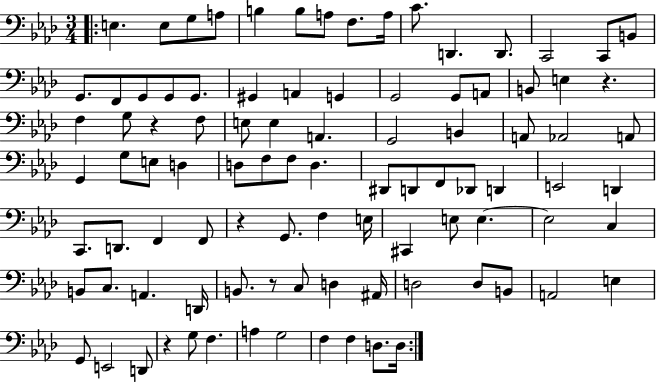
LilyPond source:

{
  \clef bass
  \numericTimeSignature
  \time 3/4
  \key aes \major
  \repeat volta 2 { \bar ".|:" e4. e8 g8 a8 | b4 b8 a8 f8. a16 | c'8. d,4. d,8. | c,2 c,8 b,8 | \break g,8. f,8 g,8 g,8 g,8. | gis,4 a,4 g,4 | g,2 g,8 a,8 | b,8 e4 r4. | \break f4 g8 r4 f8 | e8 e4 a,4. | g,2 b,4 | a,8 aes,2 a,8 | \break g,4 g8 e8 d4 | d8 f8 f8 d4. | dis,8 d,8 f,8 des,8 d,4 | e,2 d,4 | \break c,8. d,8. f,4 f,8 | r4 g,8. f4 e16 | cis,4 e8 e4.~ | e2 c4 | \break b,8 c8. a,4. d,16 | b,8. r8 c8 d4 ais,16 | d2 d8 b,8 | a,2 e4 | \break g,8 e,2 d,8 | r4 g8 f4. | a4 g2 | f4 f4 d8. d16 | \break }
}